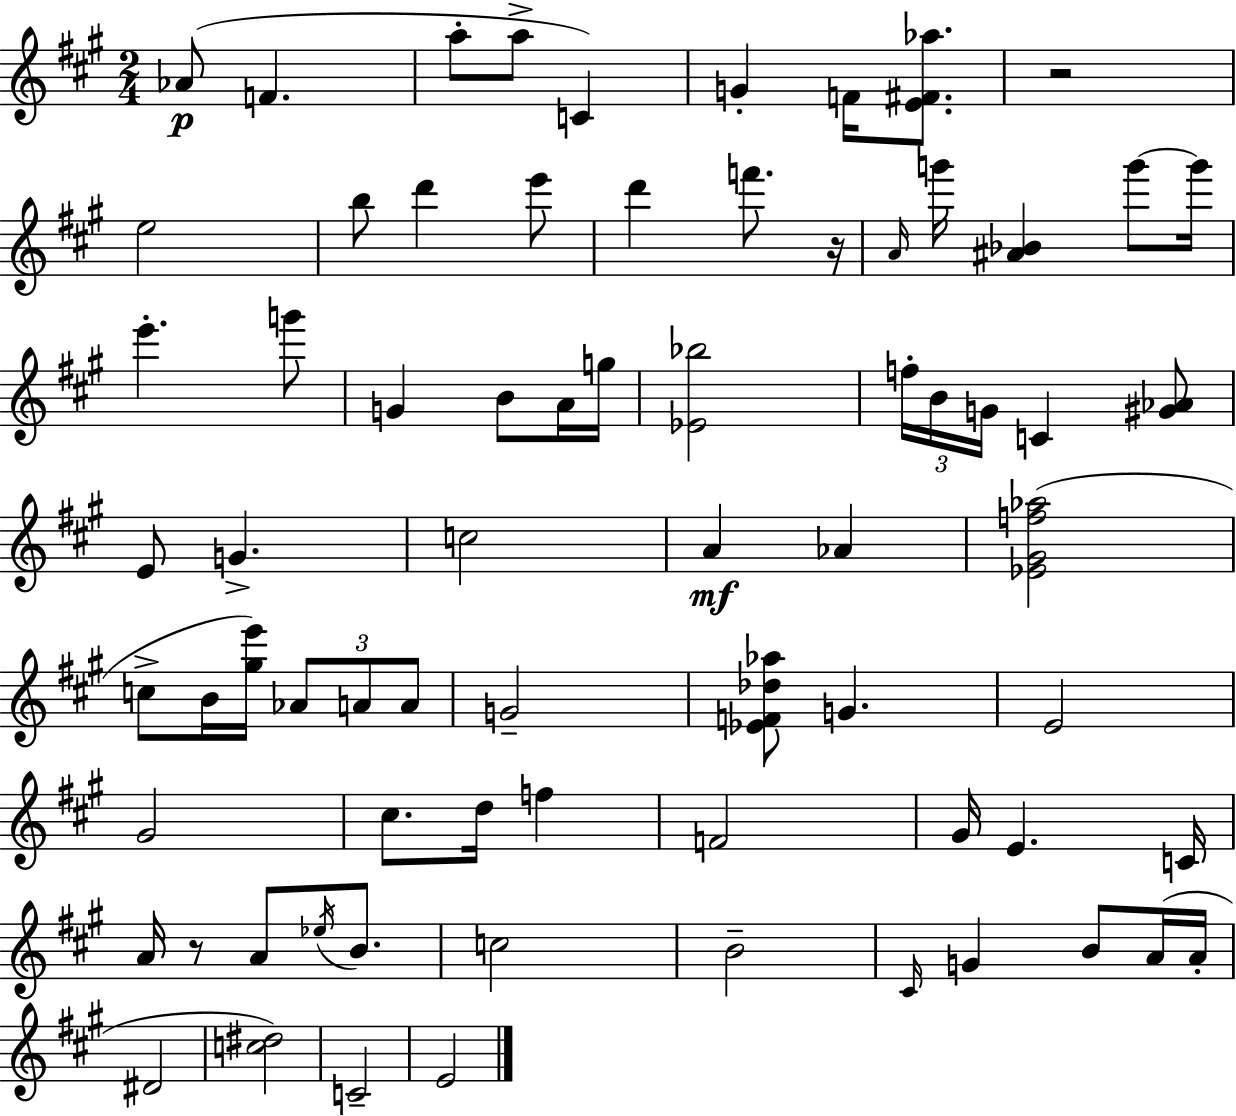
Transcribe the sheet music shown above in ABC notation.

X:1
T:
M:2/4
L:1/8
K:A
(!p!_A =F3 | .a !accent!a =C2) | .=G2 =F/2 [E^F_a]3/2 | z4 |
e4 | b d'2 e' | d'2 =f'3/2 z/2 | {A/2} =g'/2 [^A_B]2 =g'- =g'/2 |
.e'3 =g' | =G2 B A/2 =g/2 | [_E_b]4 | (3.=f/2 B/2 =G/2 =C2 [^G_A] |
E !accent!=G3 | =c4 | !mf!A2 _A2 | ([_EG=f_a]4 |
!accent!=c B/2 [ge']/2) (3_A =A =A | !tenuto!=G4 | [_E=F_d_a] =G3 | E4 |
G4 | c3/2 d/2 =f2 | =F4 | G/2 E3 =C/2 |
A/2 z A {/_e/2} B3/2 | =c4 | !tenuto!B4 | {C/2} =G2 B (A/2 .A/2 |
^D4 | [=c^d]4) | !tenuto!=C4 | E4 |]